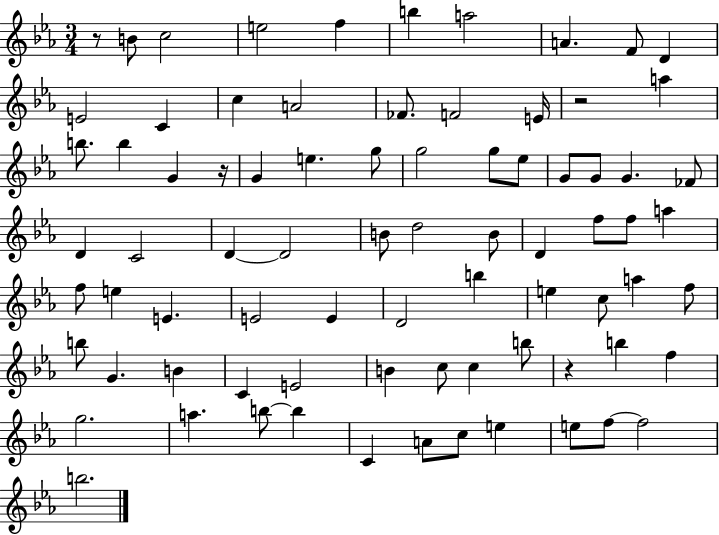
X:1
T:
M:3/4
L:1/8
K:Eb
z =B c4 | =e4 f2 | =b2 =a4 | =A3 F D2 |
=E4 C2 | c2 =A4 | _F3/2 =F4 =E/2 | z4 =a2 |
=b3/2 =b2 G2 z/2 | G2 =e3 g | g4 g e | G G G3 _F |
D2 C4 | D2- D4 | =B d4 =B | D2 f f =a2 |
f =e2 =E3 | =E4 =E2 | D4 =b2 | =e2 c =a2 f |
=b G3 =B2 | C2 =E4 | =B2 c c2 =b | z2 =b2 f2 |
g6 | =a3 =b- =b2 | C2 =A c =e2 | =e f- f4 |
=b6 |]